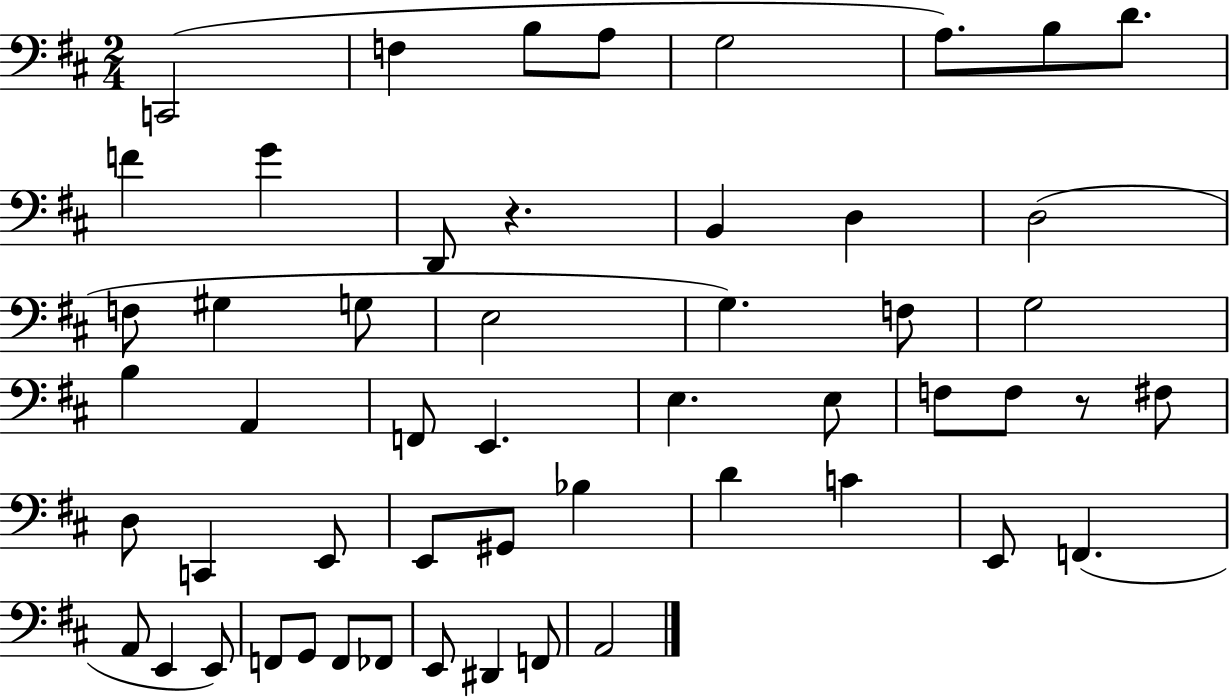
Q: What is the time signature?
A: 2/4